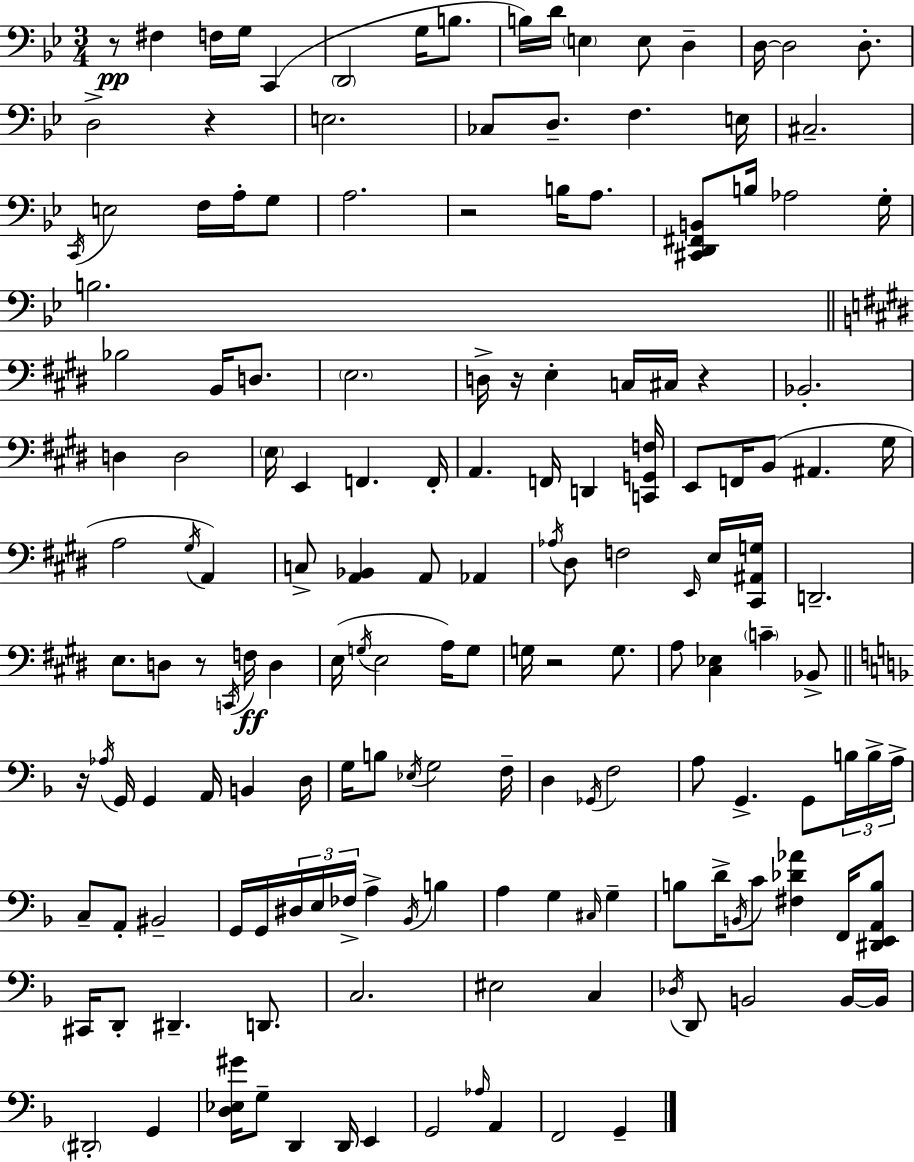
{
  \clef bass
  \numericTimeSignature
  \time 3/4
  \key g \minor
  r8\pp fis4 f16 g16 c,4( | \parenthesize d,2 g16 b8. | b16) d'16 \parenthesize e4 e8 d4-- | d16~ d2 d8.-. | \break d2-> r4 | e2. | ces8 d8.-- f4. e16 | cis2.-- | \break \acciaccatura { c,16 } e2 f16 a16-. g8 | a2. | r2 b16 a8. | <cis, d, fis, b,>8 b16 aes2 g16-. | \break b2. | \bar "||" \break \key e \major bes2 b,16 d8. | \parenthesize e2. | d16-> r16 e4-. c16 cis16 r4 | bes,2.-. | \break d4 d2 | \parenthesize e16 e,4 f,4. f,16-. | a,4. f,16 d,4 <c, g, f>16 | e,8 f,16 b,8( ais,4. gis16 | \break a2 \acciaccatura { gis16 } a,4) | c8-> <a, bes,>4 a,8 aes,4 | \acciaccatura { aes16 } dis8 f2 \grace { e,16 } e16 <cis, ais, g>16 | d,2.-- | \break e8. d8 r8 \acciaccatura { c,16 }\ff f16 d4 | e16( \acciaccatura { g16 } e2 a16) g8 | g16 r2 g8. | a8 <cis ees>4 \parenthesize c'4-- bes,8-> | \break \bar "||" \break \key d \minor r16 \acciaccatura { aes16 } g,16 g,4 a,16 b,4 d16 | g16 b8 \acciaccatura { ees16 } g2 f16-- | d4 \acciaccatura { ges,16 } f2 | a8 g,4.-> g,8 \tuplet 3/2 { b16 b16-> a16-> } | \break c8-- a,8-. bis,2-- | g,16 g,16 \tuplet 3/2 { dis16 e16 fes16-> } a4-> \acciaccatura { bes,16 } b4 | a4 g4 \grace { cis16 } g4-- | b8 d'16-> \acciaccatura { b,16 } c'8 <fis des' aes'>4 f,16 <dis, e, a, b>8 | \break cis,16 d,8-. dis,4.-- d,8. | c2. | eis2 c4 | \acciaccatura { des16 } d,8 b,2 b,16~ b,16 | \break \parenthesize dis,2-. g,4 | <d ees gis'>16 g8-- d,4 d,16 e,4 | g,2 \grace { aes16 } a,4 | f,2 g,4-- | \break \bar "|."
}